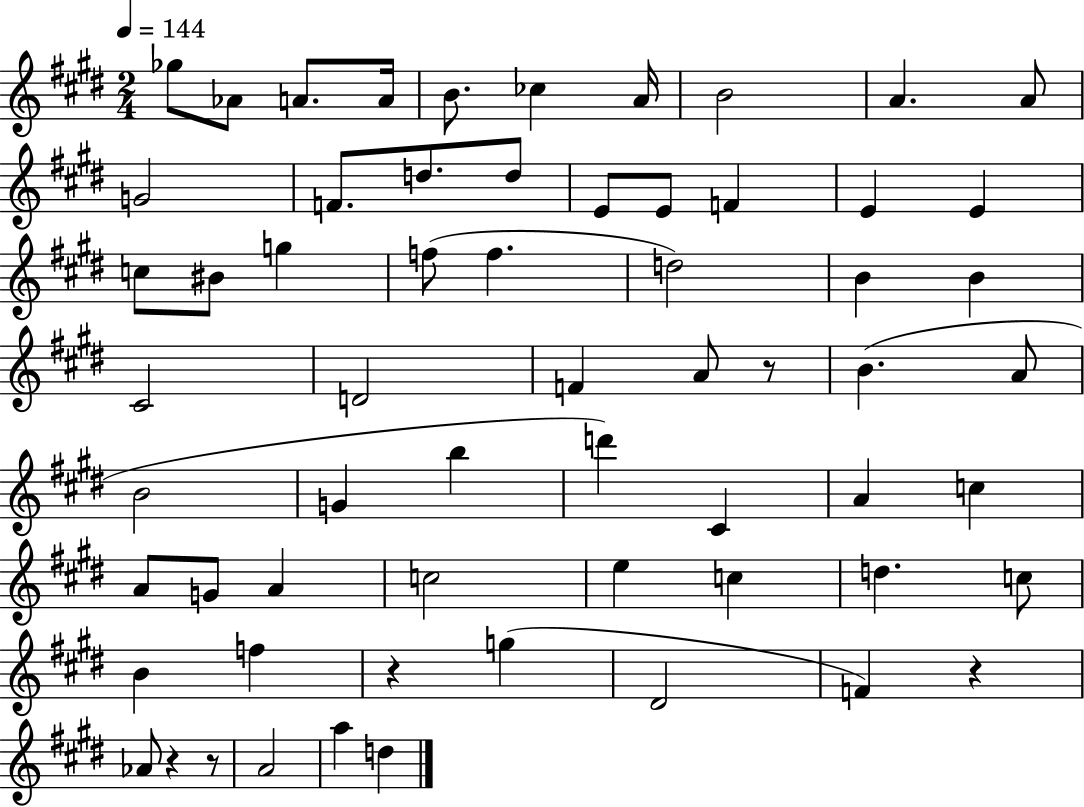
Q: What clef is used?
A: treble